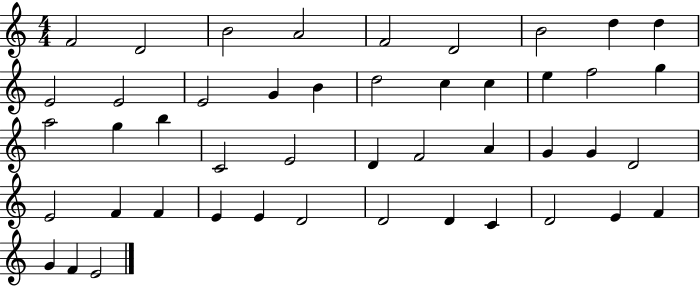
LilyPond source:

{
  \clef treble
  \numericTimeSignature
  \time 4/4
  \key c \major
  f'2 d'2 | b'2 a'2 | f'2 d'2 | b'2 d''4 d''4 | \break e'2 e'2 | e'2 g'4 b'4 | d''2 c''4 c''4 | e''4 f''2 g''4 | \break a''2 g''4 b''4 | c'2 e'2 | d'4 f'2 a'4 | g'4 g'4 d'2 | \break e'2 f'4 f'4 | e'4 e'4 d'2 | d'2 d'4 c'4 | d'2 e'4 f'4 | \break g'4 f'4 e'2 | \bar "|."
}